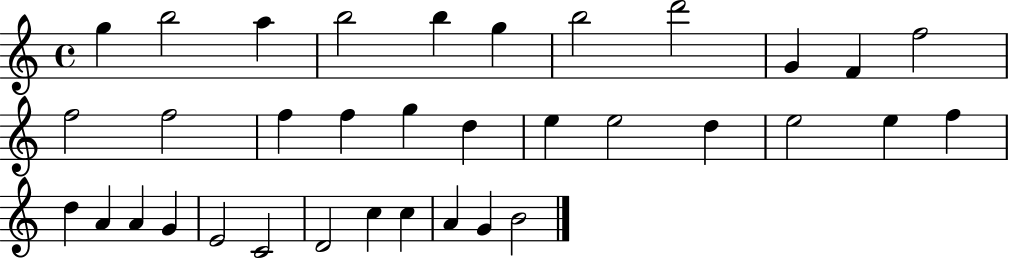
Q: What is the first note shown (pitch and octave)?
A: G5